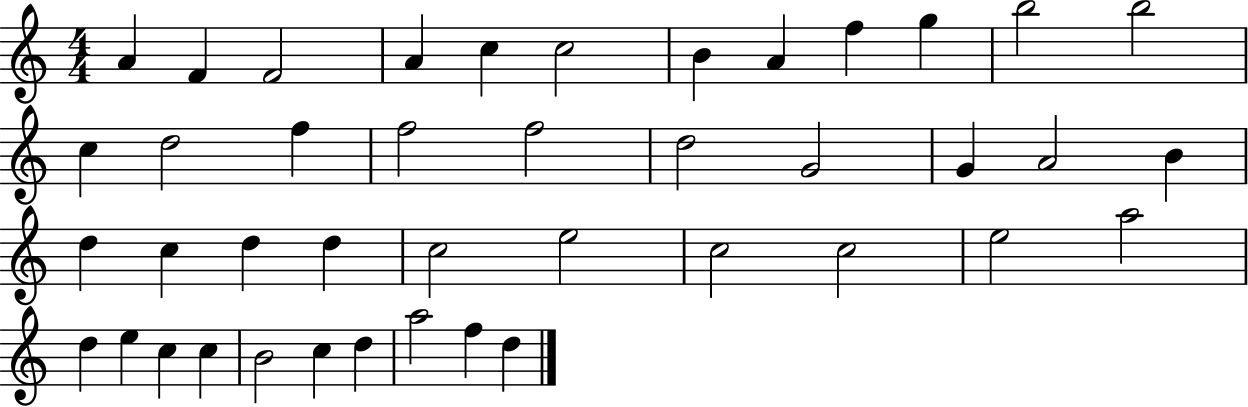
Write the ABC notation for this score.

X:1
T:
M:4/4
L:1/8
K:C
A2 F2 F4 | A2 c2 c4 | B2 A2 f2 g2 | b4 b4 |
c2 d4 f2 | f4 f4 | d4 G4 | G2 A4 B2 |
d2 c2 d2 d2 | c4 e4 | c4 c4 | e4 a4 |
d2 e2 c2 c2 | B4 c2 d2 | a4 f2 d2 |]